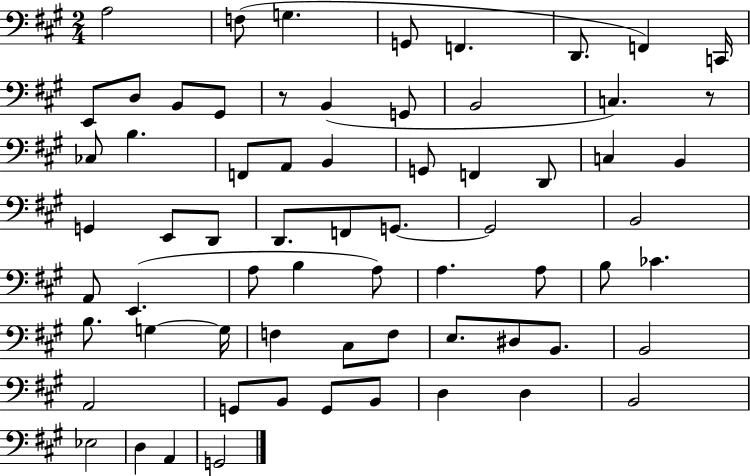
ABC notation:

X:1
T:
M:2/4
L:1/8
K:A clef=bass
A,4 | (=F, =G,3 | =G,, =F,,3 | D,,3/2 =F,,2) =C,,/2 |
E,, D, B,, G,, | z (B,,2 =G,, | B,,4 | =C,3) z |
_C, B,3 | =F,, A,, B,,2 | =G,, =F,,2 D,, | =C,2 B,,2 |
=G,,2 E,, D,, | D,,3/2 =F,, =G,,3/2- | =G,,4 | B,,4 |
A,, (E,,3 | A, B,2 A,) | A,3 A, | B, _C3 |
B,3/2 =G,2- =G,/2 | =F,2 C, =F, | E,3/2 ^D, B,,3/2 | B,,4 |
A,,4 | =G,, B,, =G,, B,, | D,2 D,2 | B,,4 |
_E,4 | D,2 A,,2 | =G,,4 |]